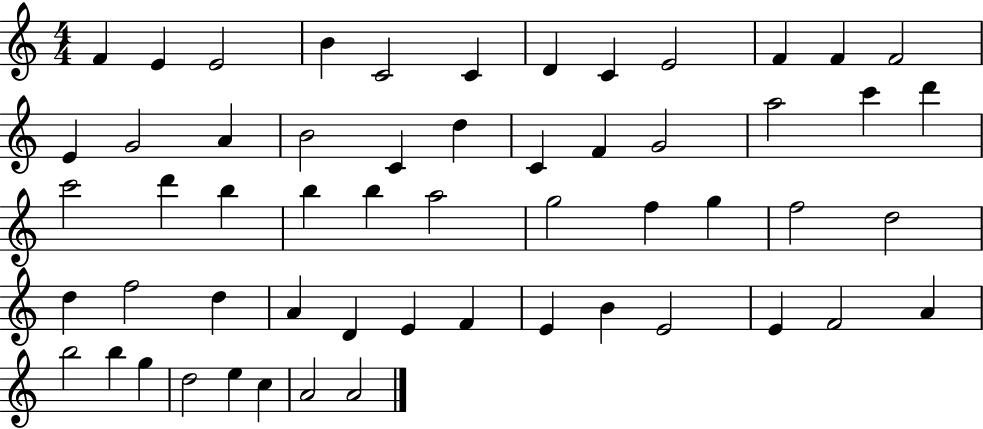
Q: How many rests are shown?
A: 0